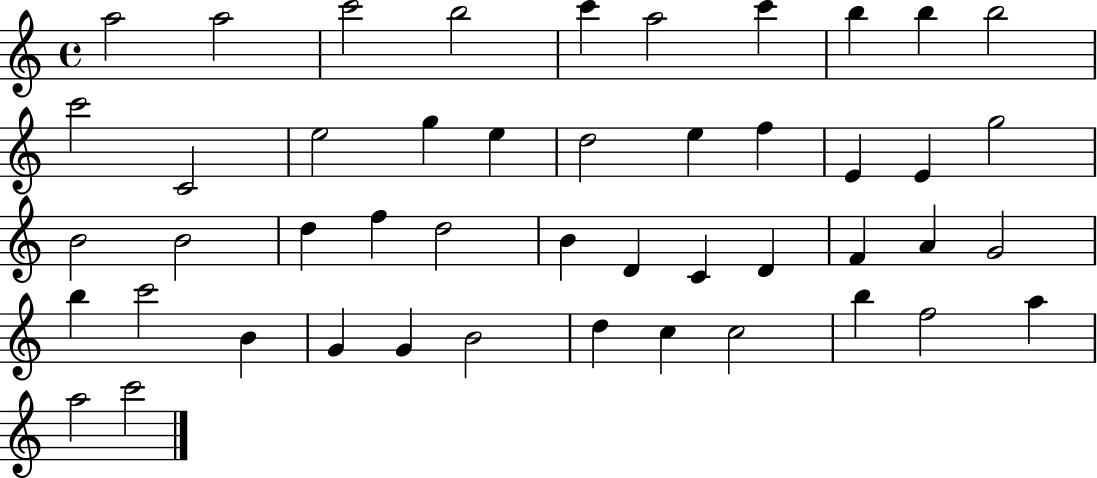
{
  \clef treble
  \time 4/4
  \defaultTimeSignature
  \key c \major
  a''2 a''2 | c'''2 b''2 | c'''4 a''2 c'''4 | b''4 b''4 b''2 | \break c'''2 c'2 | e''2 g''4 e''4 | d''2 e''4 f''4 | e'4 e'4 g''2 | \break b'2 b'2 | d''4 f''4 d''2 | b'4 d'4 c'4 d'4 | f'4 a'4 g'2 | \break b''4 c'''2 b'4 | g'4 g'4 b'2 | d''4 c''4 c''2 | b''4 f''2 a''4 | \break a''2 c'''2 | \bar "|."
}